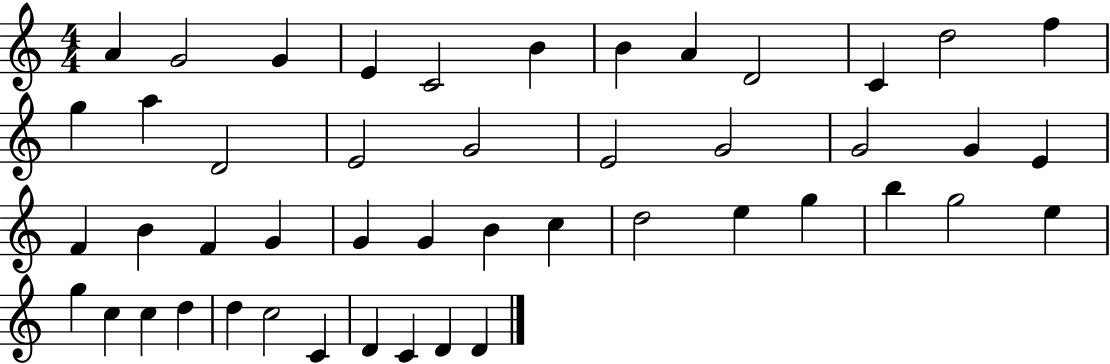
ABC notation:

X:1
T:
M:4/4
L:1/8
K:C
A2 G4 G2 | E2 C4 B2 | B2 A2 D4 | C2 d4 f2 |
g2 a2 D4 | E4 G4 | E4 G4 | G4 G2 E2 |
F2 B2 F2 G2 | G2 G2 B2 c2 | d4 e2 g2 | b2 g4 e2 |
g2 c2 c2 d2 | d2 c4 C2 | D2 C2 D2 D2 |]